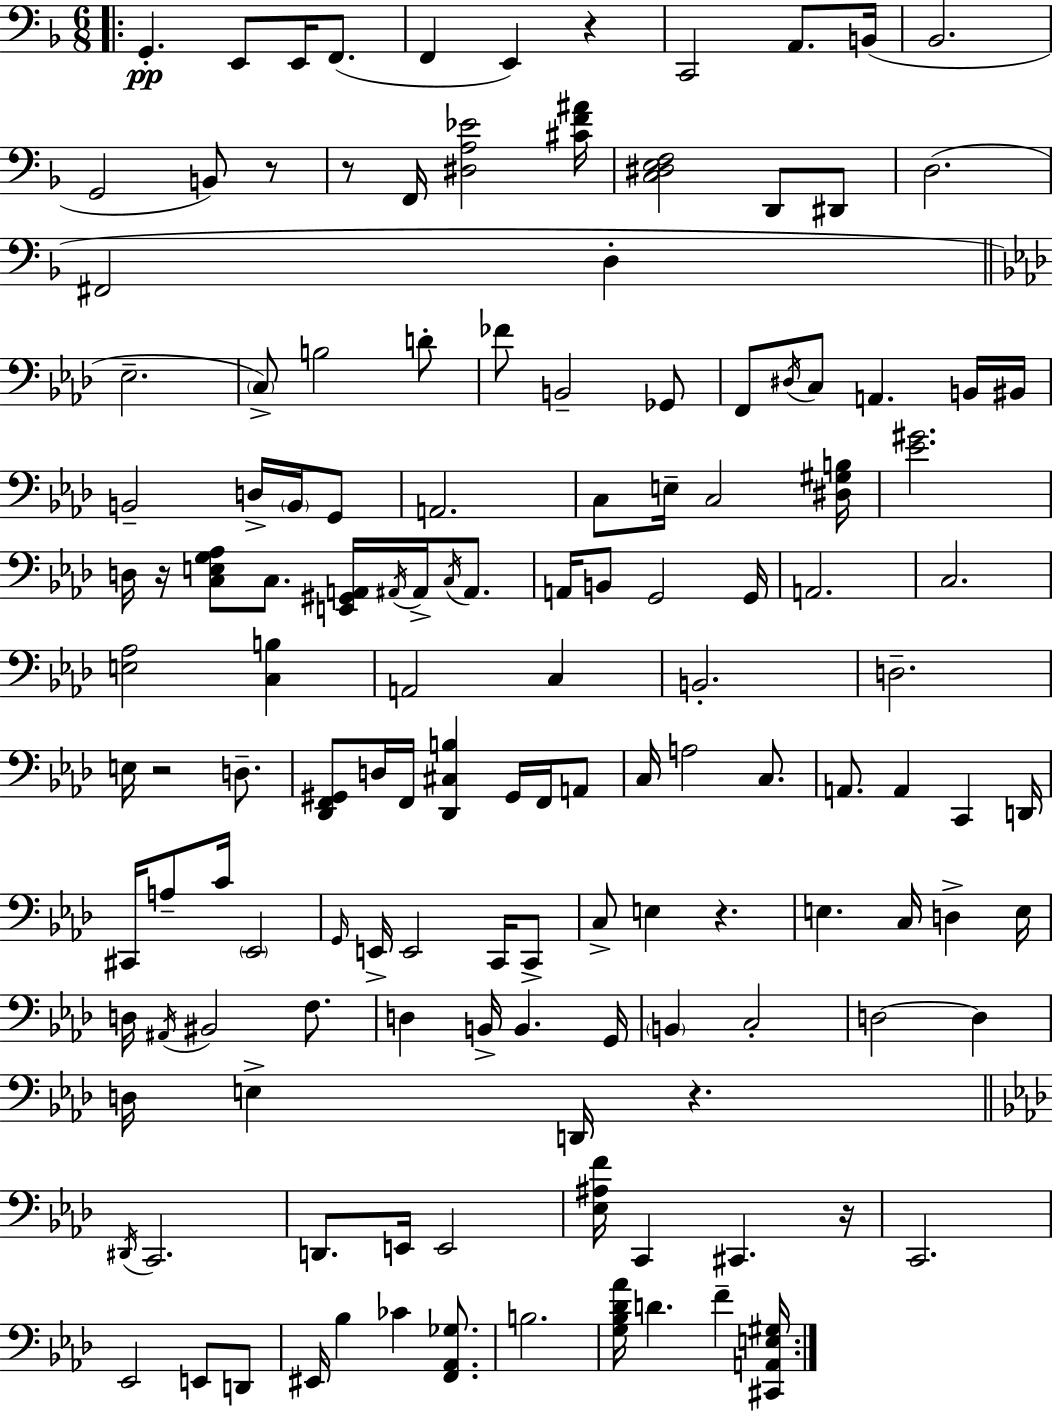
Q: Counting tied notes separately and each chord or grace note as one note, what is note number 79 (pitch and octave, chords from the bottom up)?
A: C2